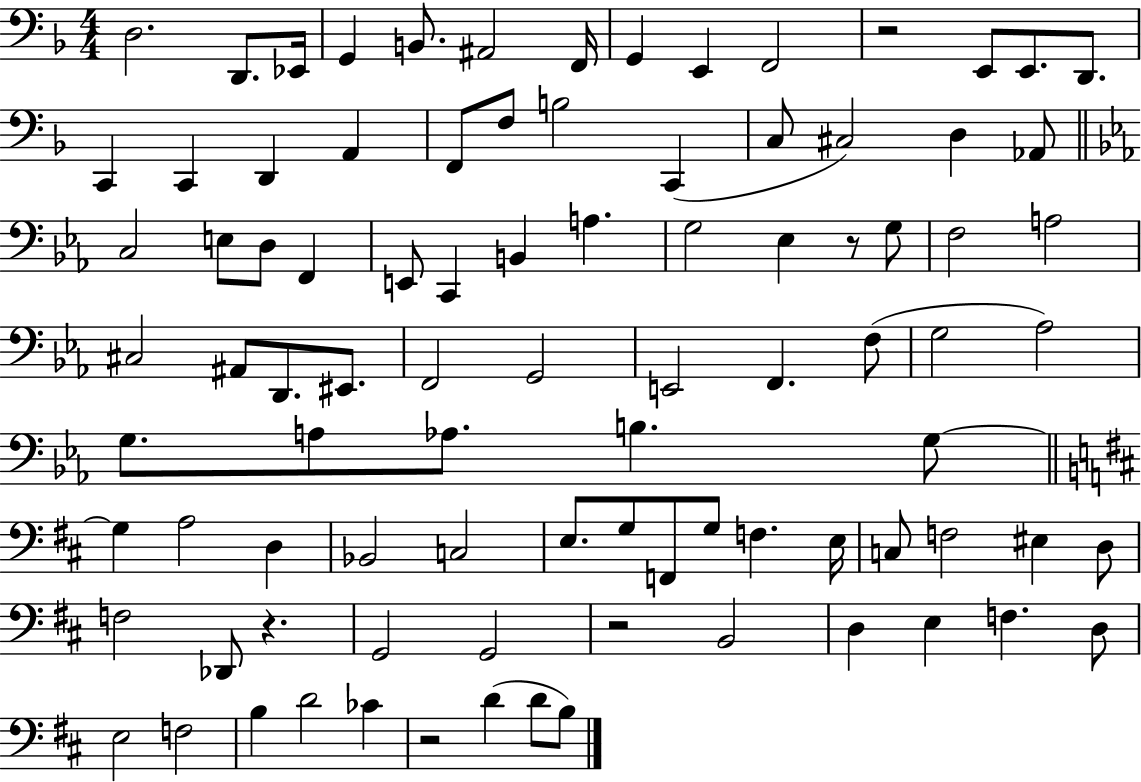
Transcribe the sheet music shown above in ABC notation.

X:1
T:
M:4/4
L:1/8
K:F clef=bass
D,6 D,,3/2 _E,,/2 | G,,2 =B,,3/2 ^A,,4 F,,/2 | G,,2 E,,2 F,,4 | z4 E,, E,,3/2 D,,3/2 |
C,,2 C,,2 D,,2 A,,2 | F,, F, =B,4 (C,,2 | C, ^C,4) D,2 _A,, ||
K:Cm clef=bass
C,4 =E, D, F,,2 | =E,, C,,2 =B,,2 =A,3 | G,4 E,2 z G, | F,4 =A,4 |
^C,4 ^A,, D,,3/2 ^E,,3/2 | F,,4 G,,4 | =E,,4 F,,3 (F, | G,4 A,4) |
G,3/2 =A, _A,3/2 =B,3 G,- ||
K:Bm clef=bass
G,2 A,4 D,2 | _B,,4 =C,4 | E,3/2 G, =F,, G, =F,3 E,/2 | =C, =F,4 ^E,2 D, |
=F,4 _D,, z3 | G,,4 G,,4 | z4 B,,4 | D,2 E,2 =F,3 D, |
E,4 =F,4 | B,2 D4 _C2 | z4 (D2 D B,) |]